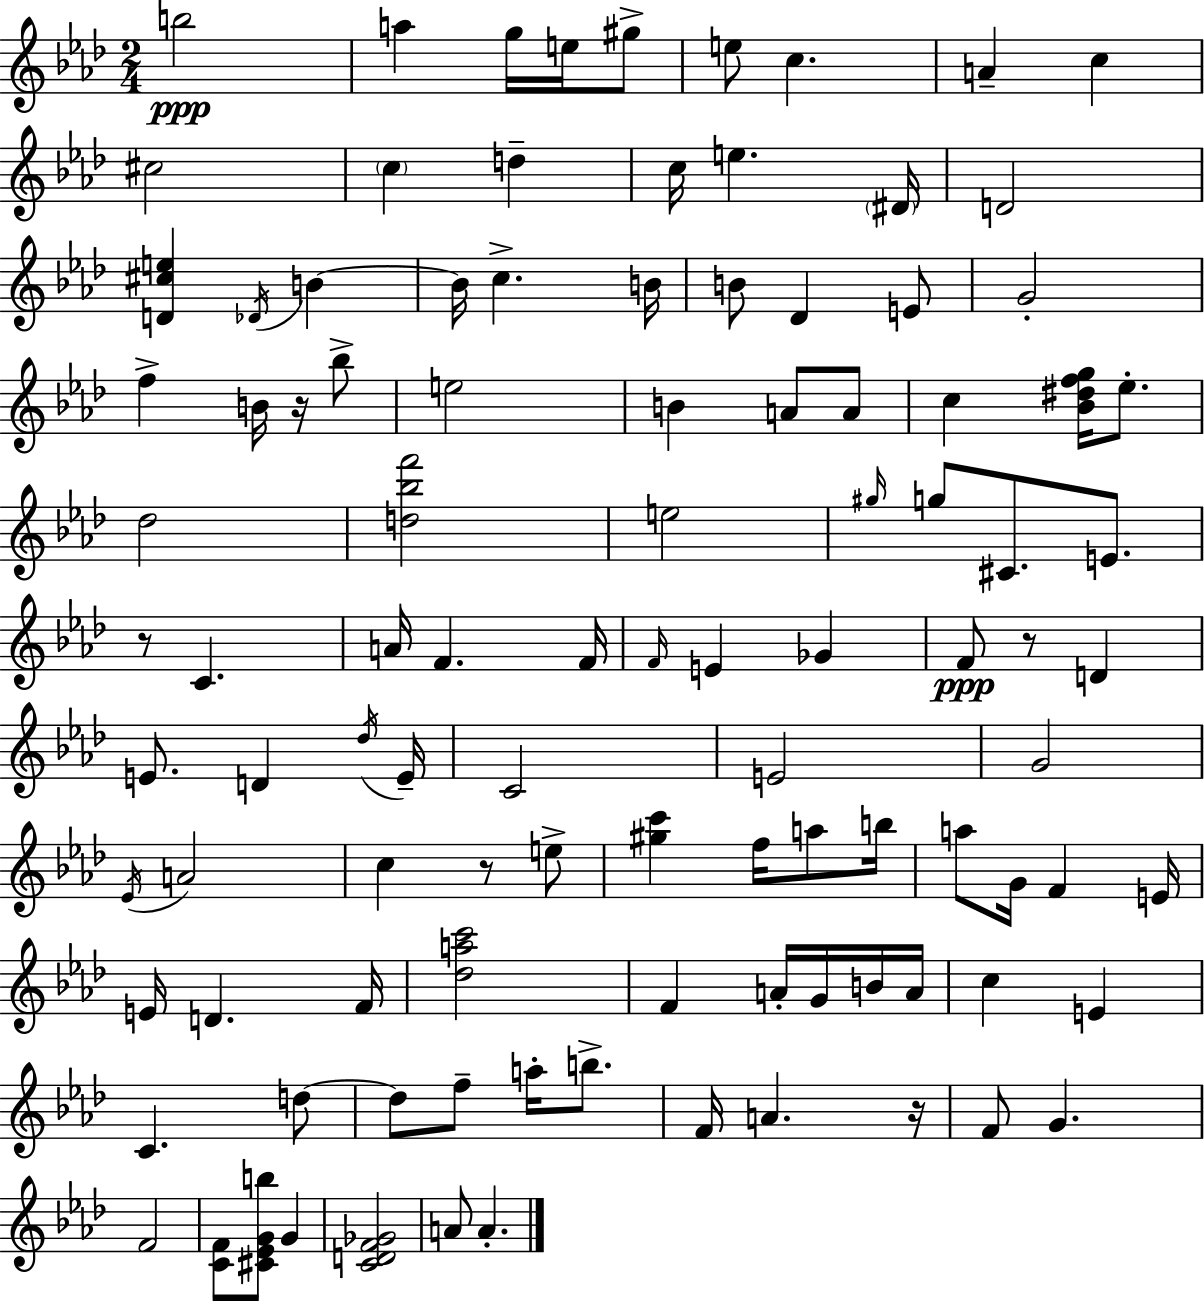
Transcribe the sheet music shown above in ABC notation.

X:1
T:
M:2/4
L:1/8
K:Ab
!ppp!=b4 | =a2 g/2 =e/2 !accent!^g | =e c3 | !tenuto!=A2 c2 |
^c4 | c2 !tenuto!=d2 | c/2 =e3 ^D/2 | =D4 |
[=D^c=e]2 {/_D/2} =B2- | =B/2 !accent!c3 =B/2 | =B D2 =E | .G4 |
!accent!f2 =B/2 z/2 !accent!_b | =e4 | =B2 =A =A | c2 [B^dfg]/2 .e3/2 |
d4 | [=dbf']4 | =e4 | {^g/2} =g ^C3/2 =E3/2 |
z C3 | =A/2 F3 F/2 | {F/2} =E2 _G2 | !ppp!F z =D2 |
=E3/2 =D2 {/_d/2} !tenuto!=E/2 | C4 | =E4 | G4 |
{/E/2} =A4 | c2 z !accent!=e | [^gc']2 f/2 =a =b/2 | =a G/2 F2 =E/2 |
=E/2 =D3 F/2 | [d=ac']4 | F2 .=A/2 G/2 =B/2 =A/2 | c2 =E2 |
C3 =d- | =d !tenuto!f .=a/2 !accent!=b3/2 | F/2 =A3 z/2 | F G3 |
F4 | [CF] [^CEG=b] G2 | [C=DF_G]4 | =A .=A3 |]